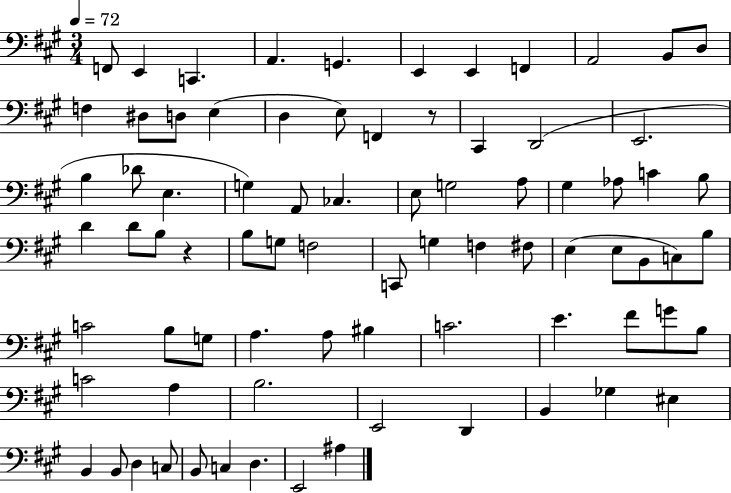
{
  \clef bass
  \numericTimeSignature
  \time 3/4
  \key a \major
  \tempo 4 = 72
  f,8 e,4 c,4. | a,4. g,4. | e,4 e,4 f,4 | a,2 b,8 d8 | \break f4 dis8 d8 e4( | d4 e8) f,4 r8 | cis,4 d,2( | e,2. | \break b4 des'8 e4. | g4) a,8 ces4. | e8 g2 a8 | gis4 aes8 c'4 b8 | \break d'4 d'8 b8 r4 | b8 g8 f2 | c,8 g4 f4 fis8 | e4( e8 b,8 c8) b8 | \break c'2 b8 g8 | a4. a8 bis4 | c'2. | e'4. fis'8 g'8 b8 | \break c'2 a4 | b2. | e,2 d,4 | b,4 ges4 eis4 | \break b,4 b,8 d4 c8 | b,8 c4 d4. | e,2 ais4 | \bar "|."
}